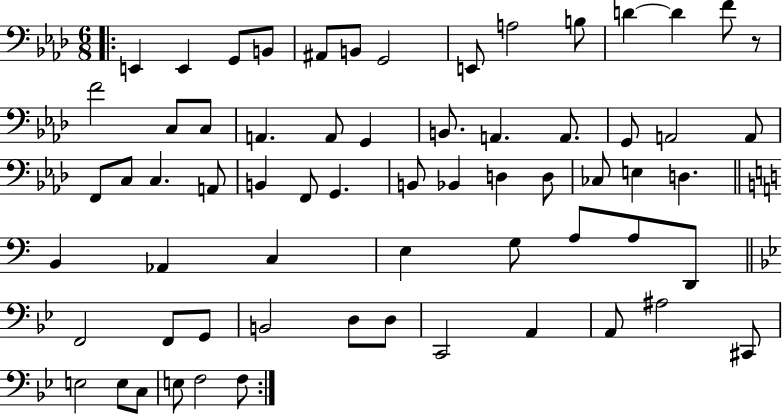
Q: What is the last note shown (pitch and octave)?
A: F3